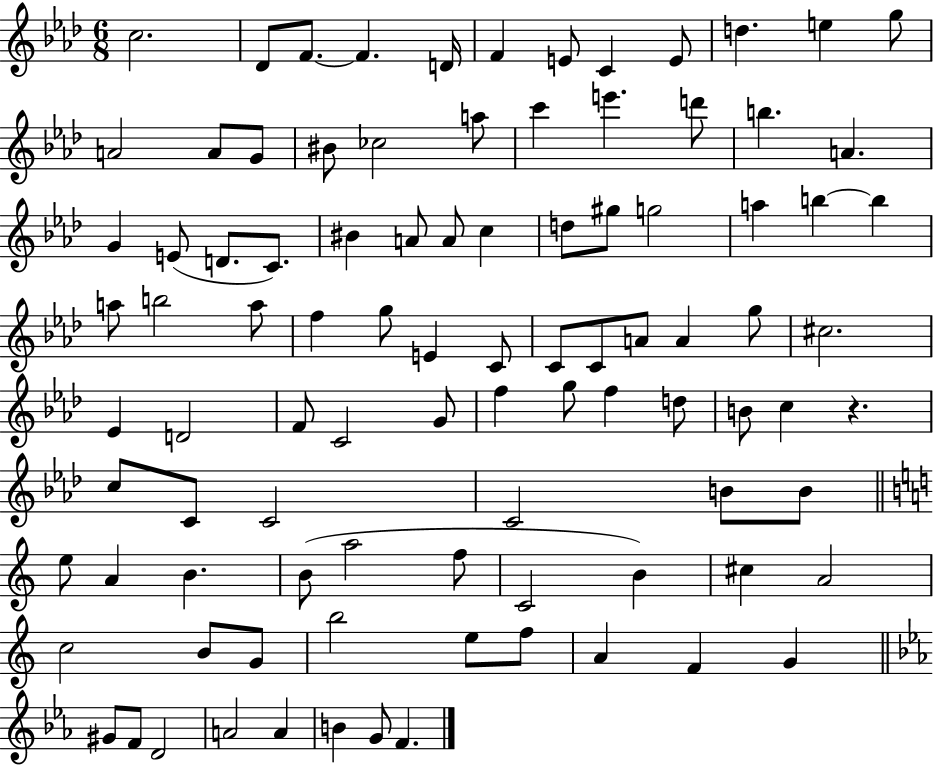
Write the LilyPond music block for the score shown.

{
  \clef treble
  \numericTimeSignature
  \time 6/8
  \key aes \major
  c''2. | des'8 f'8.~ f'4. d'16 | f'4 e'8 c'4 e'8 | d''4. e''4 g''8 | \break a'2 a'8 g'8 | bis'8 ces''2 a''8 | c'''4 e'''4. d'''8 | b''4. a'4. | \break g'4 e'8( d'8. c'8.) | bis'4 a'8 a'8 c''4 | d''8 gis''8 g''2 | a''4 b''4~ b''4 | \break a''8 b''2 a''8 | f''4 g''8 e'4 c'8 | c'8 c'8 a'8 a'4 g''8 | cis''2. | \break ees'4 d'2 | f'8 c'2 g'8 | f''4 g''8 f''4 d''8 | b'8 c''4 r4. | \break c''8 c'8 c'2 | c'2 b'8 b'8 | \bar "||" \break \key c \major e''8 a'4 b'4. | b'8( a''2 f''8 | c'2 b'4) | cis''4 a'2 | \break c''2 b'8 g'8 | b''2 e''8 f''8 | a'4 f'4 g'4 | \bar "||" \break \key c \minor gis'8 f'8 d'2 | a'2 a'4 | b'4 g'8 f'4. | \bar "|."
}